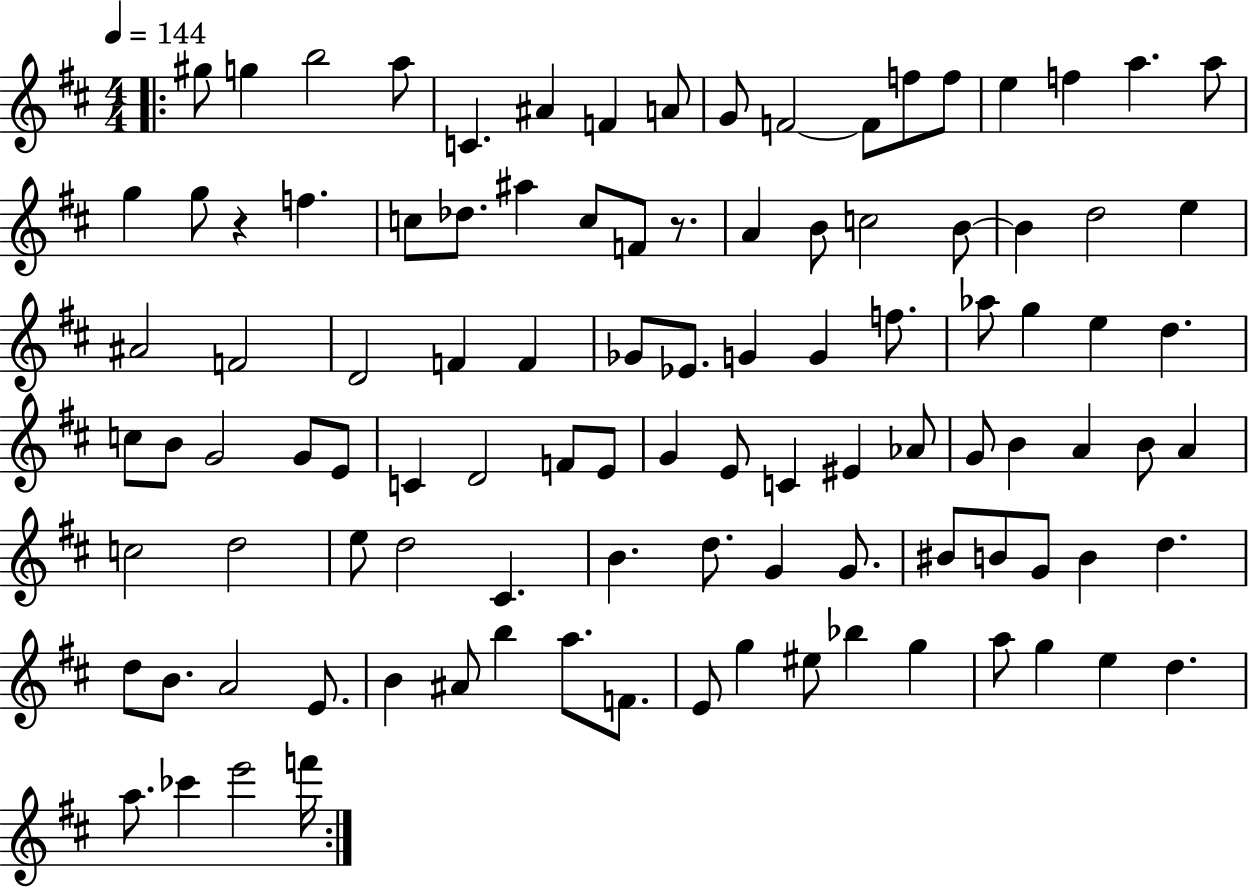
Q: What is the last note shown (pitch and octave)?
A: F6